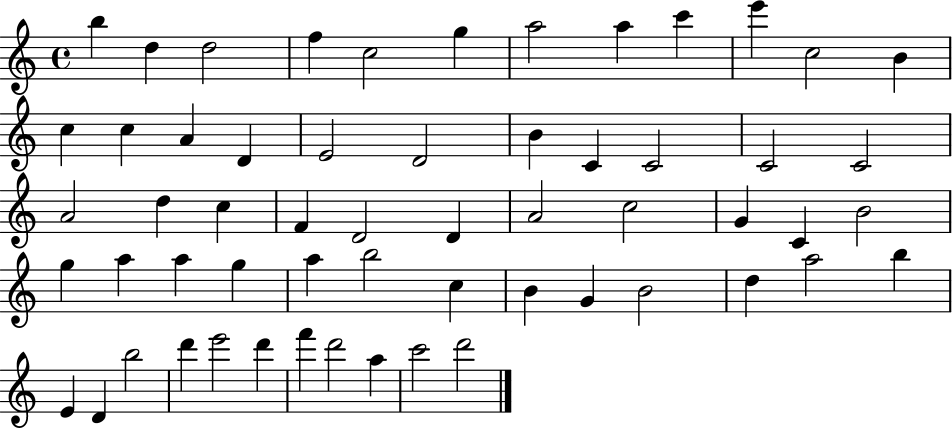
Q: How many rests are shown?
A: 0